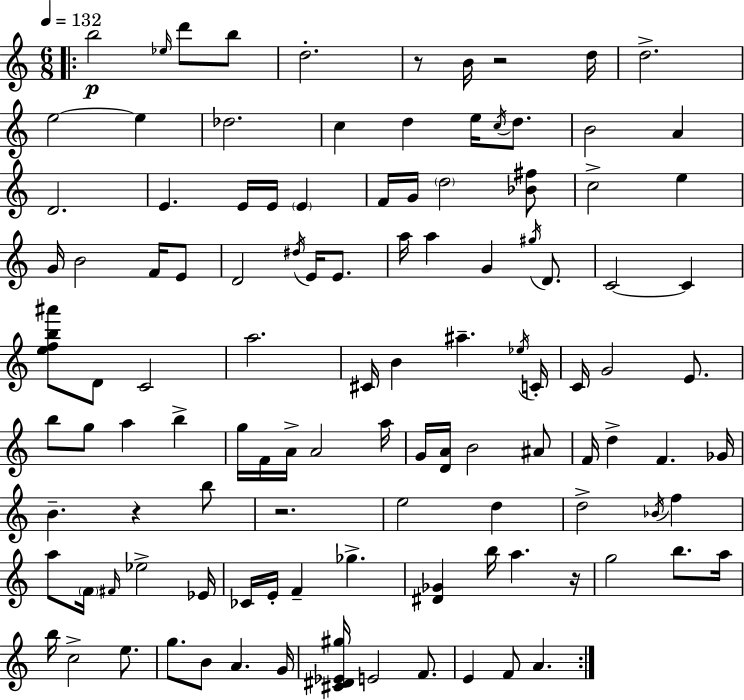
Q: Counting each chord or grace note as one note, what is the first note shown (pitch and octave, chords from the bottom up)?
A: B5